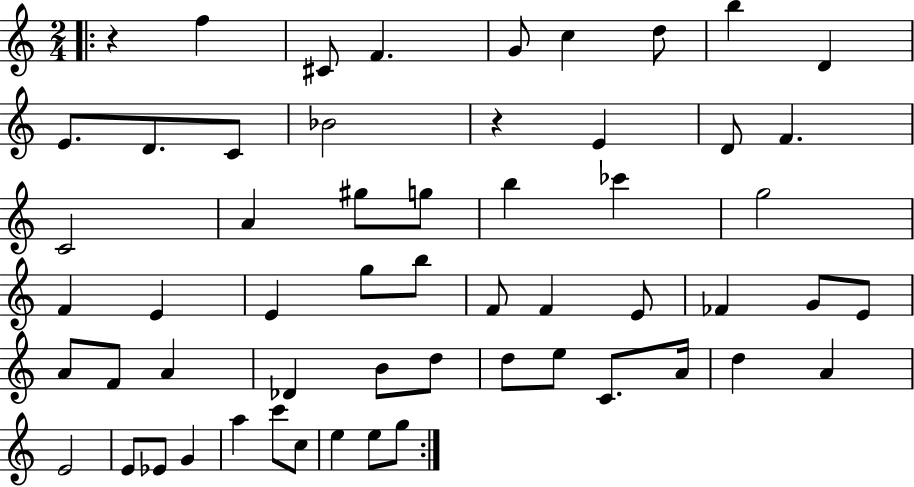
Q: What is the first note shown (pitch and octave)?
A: F5